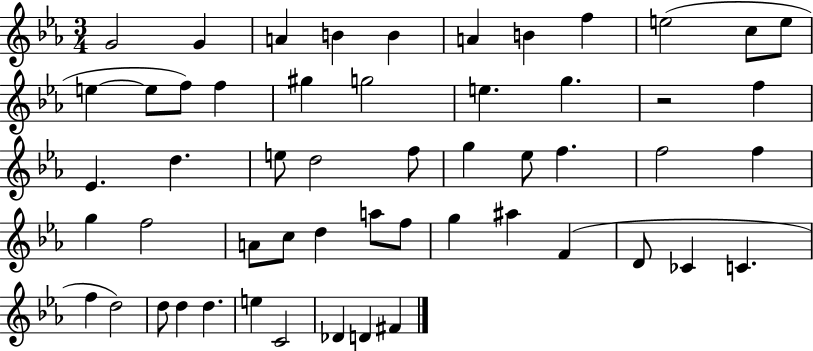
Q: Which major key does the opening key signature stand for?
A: Eb major